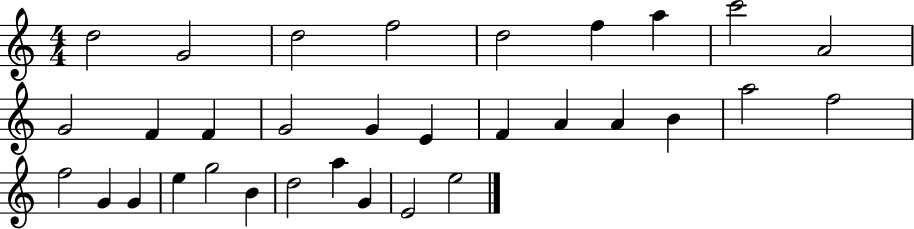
D5/h G4/h D5/h F5/h D5/h F5/q A5/q C6/h A4/h G4/h F4/q F4/q G4/h G4/q E4/q F4/q A4/q A4/q B4/q A5/h F5/h F5/h G4/q G4/q E5/q G5/h B4/q D5/h A5/q G4/q E4/h E5/h